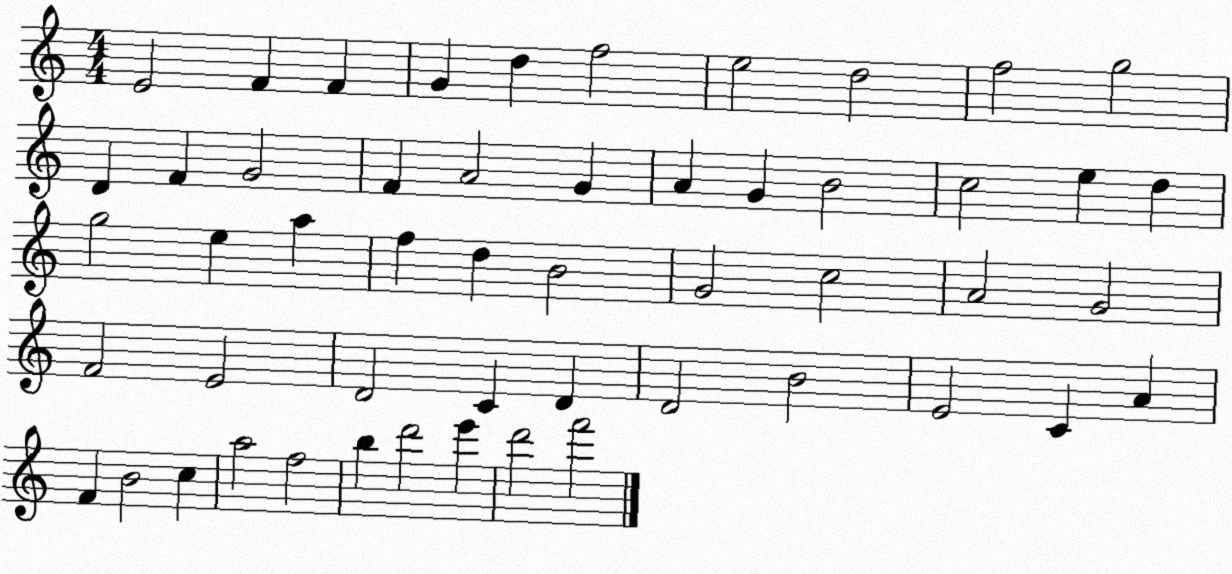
X:1
T:
M:4/4
L:1/8
K:C
E4 F2 F2 | G2 d2 f4 | e4 d4 | f4 g4 |
D2 F2 G4 | F2 A4 G2 | A2 G2 B4 | c4 e2 d2 |
g4 e2 a2 | f2 d2 B4 | G4 c4 | A4 G4 |
F4 E4 | D4 C2 D2 | D4 B4 | E4 C2 A2 |
F2 B4 c2 | a4 f4 | b2 d'4 e'2 | d'4 f'4 |]